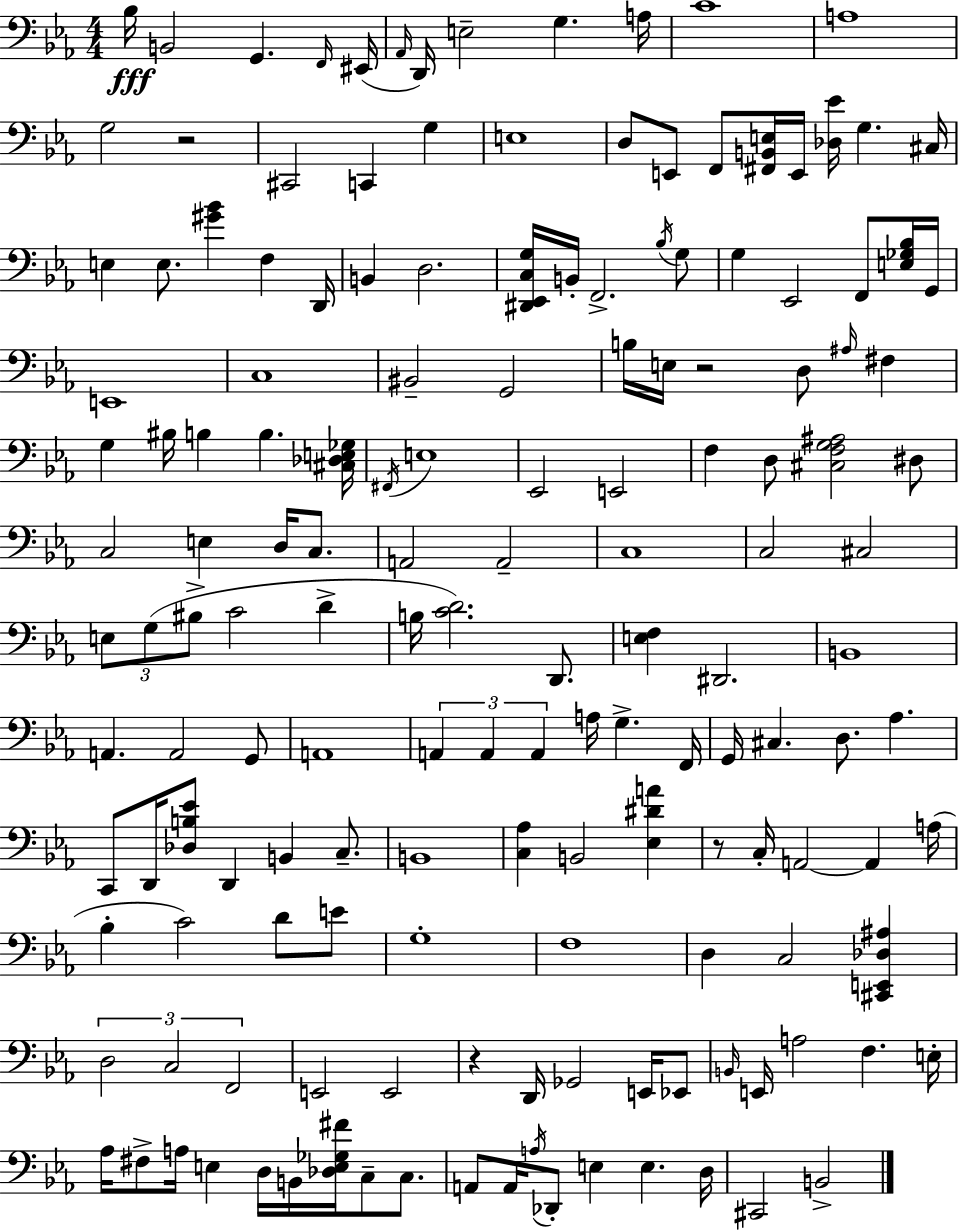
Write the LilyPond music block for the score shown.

{
  \clef bass
  \numericTimeSignature
  \time 4/4
  \key c \minor
  bes16\fff b,2 g,4. \grace { f,16 } eis,16( | \grace { aes,16 } d,16) e2-- g4. a16 | c'1 | a1 | \break g2 r2 | cis,2 c,4 g4 | e1 | d8 e,8 f,8 <fis, b, e>16 e,16 <des ees'>16 g4. cis16 | \break e4 e8. <gis' bes'>4 f4 d,16 | b,4 d2. | <dis, ees, c g>16 b,16-. f,2.-> \acciaccatura { bes16 } g8 | g4 ees,2 f,8 <e ges bes>16 g,16 | \break e,1 | c1 | bis,2-- g,2 | b16 e16 r2 d8 \grace { ais16 } fis4 | \break g4 bis16 b4 b4. <cis des e ges>16 | \acciaccatura { fis,16 } e1 | ees,2 e,2 | f4 d8 <cis f g ais>2 dis8 | \break c2 e4 d16 c8. | a,2 a,2-- | c1 | c2 cis2 | \break \tuplet 3/2 { e8 g8( bis8-> } c'2 d'4-> | b16 <c' d'>2.) d,8. | <e f>4 dis,2. | b,1 | \break a,4. a,2 g,8 | a,1 | \tuplet 3/2 { a,4 a,4 a,4 } a16 g4.-> f,16 | g,16 cis4. d8. aes4. | \break c,8 d,16 <des b ees'>8 d,4 b,4 c8.-- | b,1 | <c aes>4 b,2 <ees dis' a'>4 | r8 c16-. a,2~ a,4 a16( | \break bes4-. c'2) d'8 e'8 | g1-. | f1 | d4 c2 <cis, e, des ais>4 | \break \tuplet 3/2 { d2 c2 f,2 } | e,2 e,2 | r4 d,16 ges,2 e,16 ees,8 | \grace { b,16 } e,16 a2 f4. e16-. | \break aes16 fis8-> a16 e4 d16 b,16 <des e ges fis'>16 c8-- c8. | a,8 a,16 \acciaccatura { a16 } des,8-. e4 e4. d16 | cis,2 b,2-> | \bar "|."
}